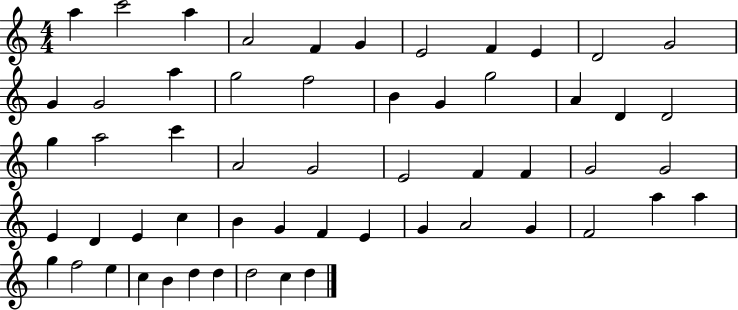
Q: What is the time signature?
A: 4/4